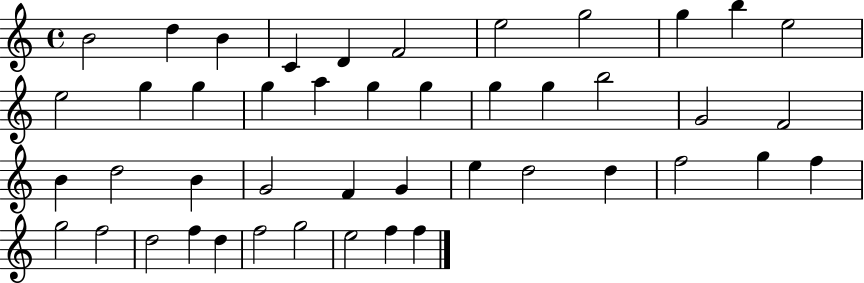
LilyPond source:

{
  \clef treble
  \time 4/4
  \defaultTimeSignature
  \key c \major
  b'2 d''4 b'4 | c'4 d'4 f'2 | e''2 g''2 | g''4 b''4 e''2 | \break e''2 g''4 g''4 | g''4 a''4 g''4 g''4 | g''4 g''4 b''2 | g'2 f'2 | \break b'4 d''2 b'4 | g'2 f'4 g'4 | e''4 d''2 d''4 | f''2 g''4 f''4 | \break g''2 f''2 | d''2 f''4 d''4 | f''2 g''2 | e''2 f''4 f''4 | \break \bar "|."
}